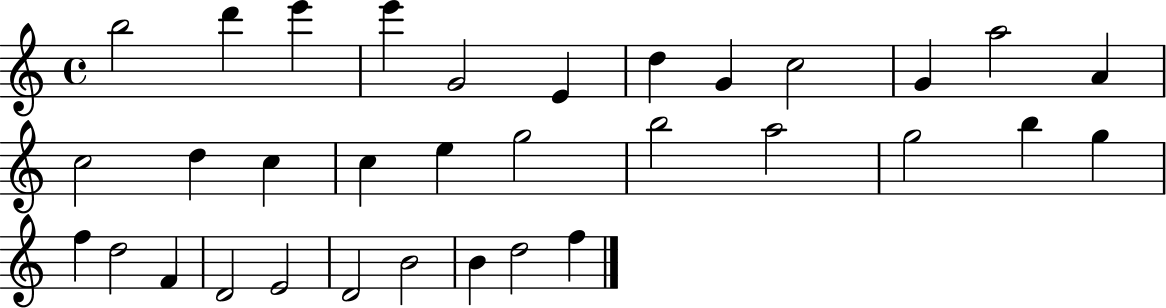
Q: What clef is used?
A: treble